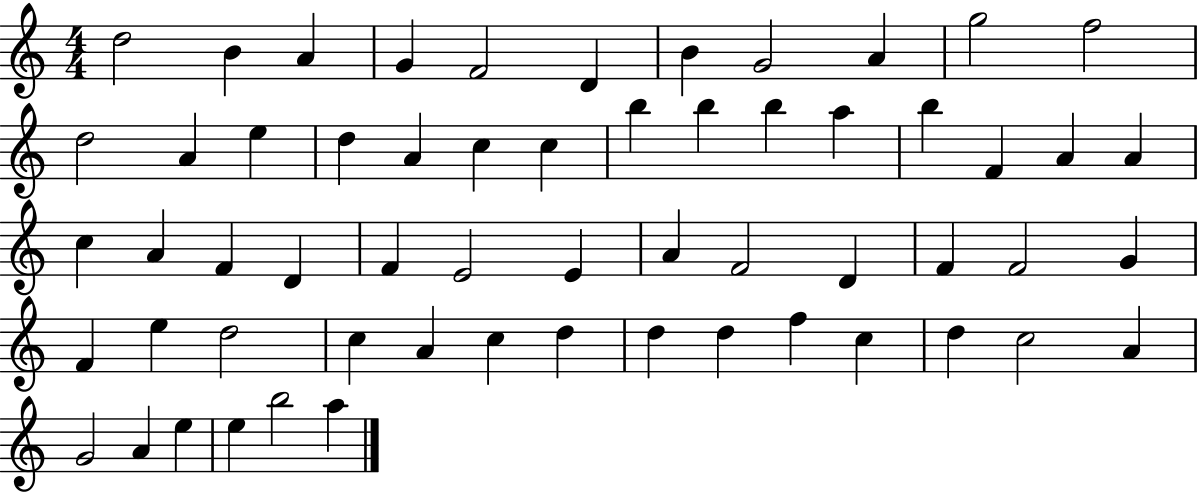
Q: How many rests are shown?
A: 0